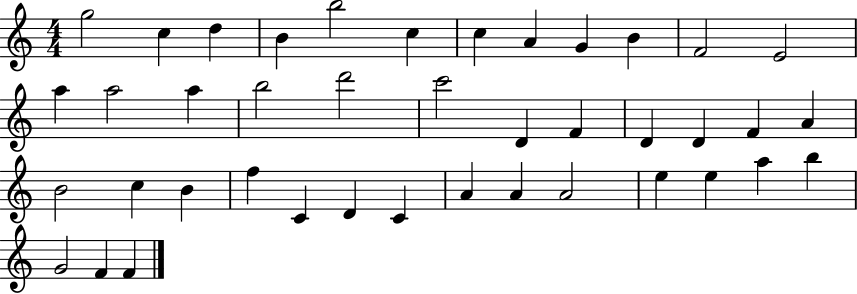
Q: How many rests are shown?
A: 0